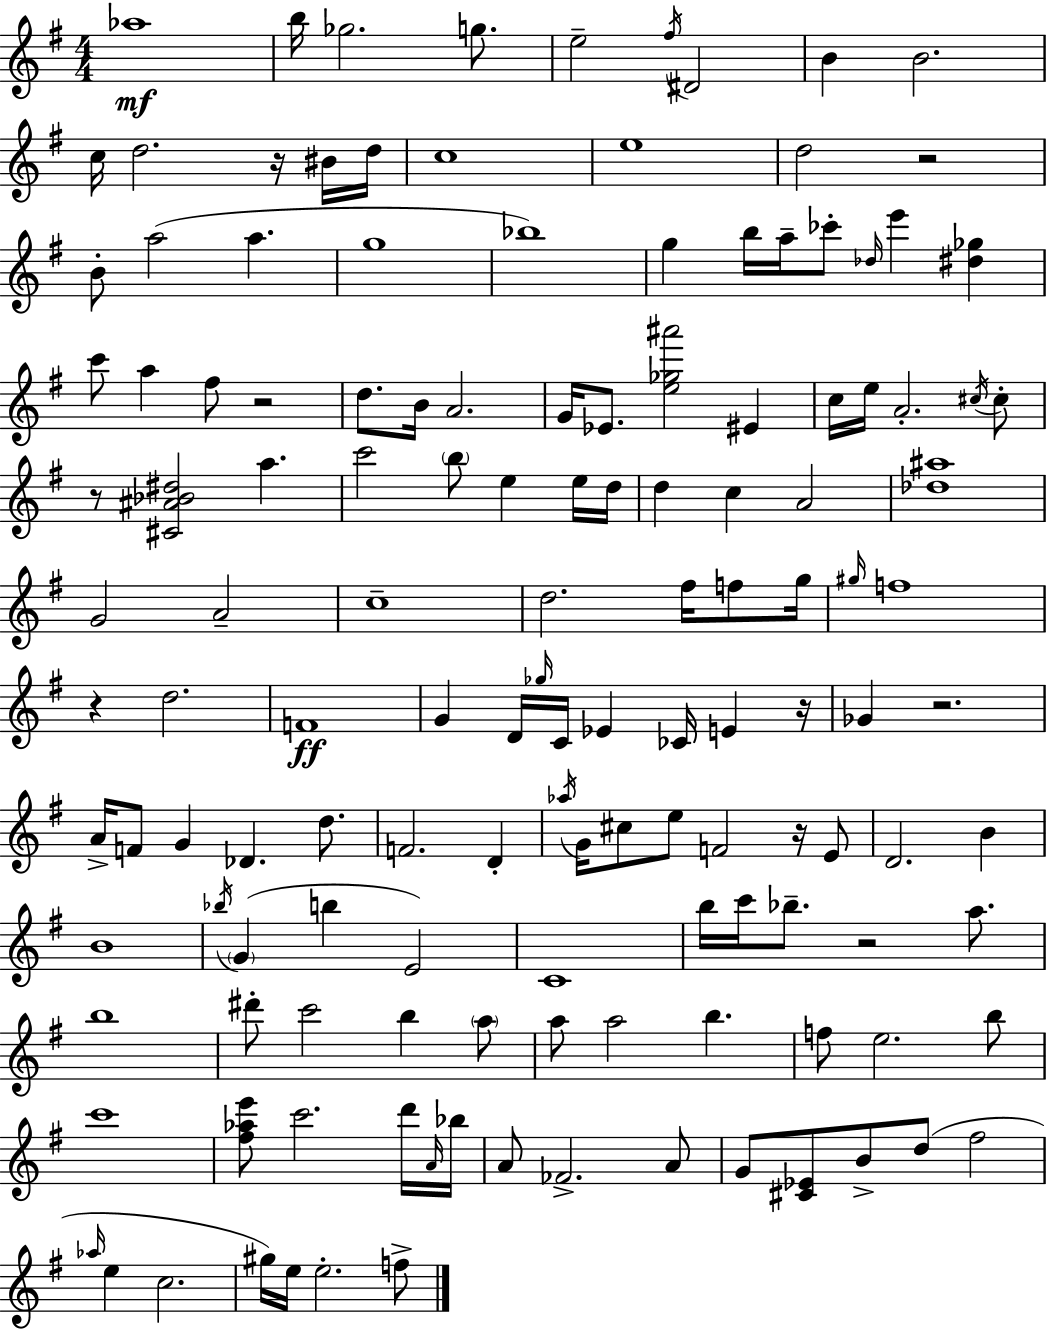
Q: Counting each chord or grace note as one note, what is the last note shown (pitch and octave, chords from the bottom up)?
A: F5